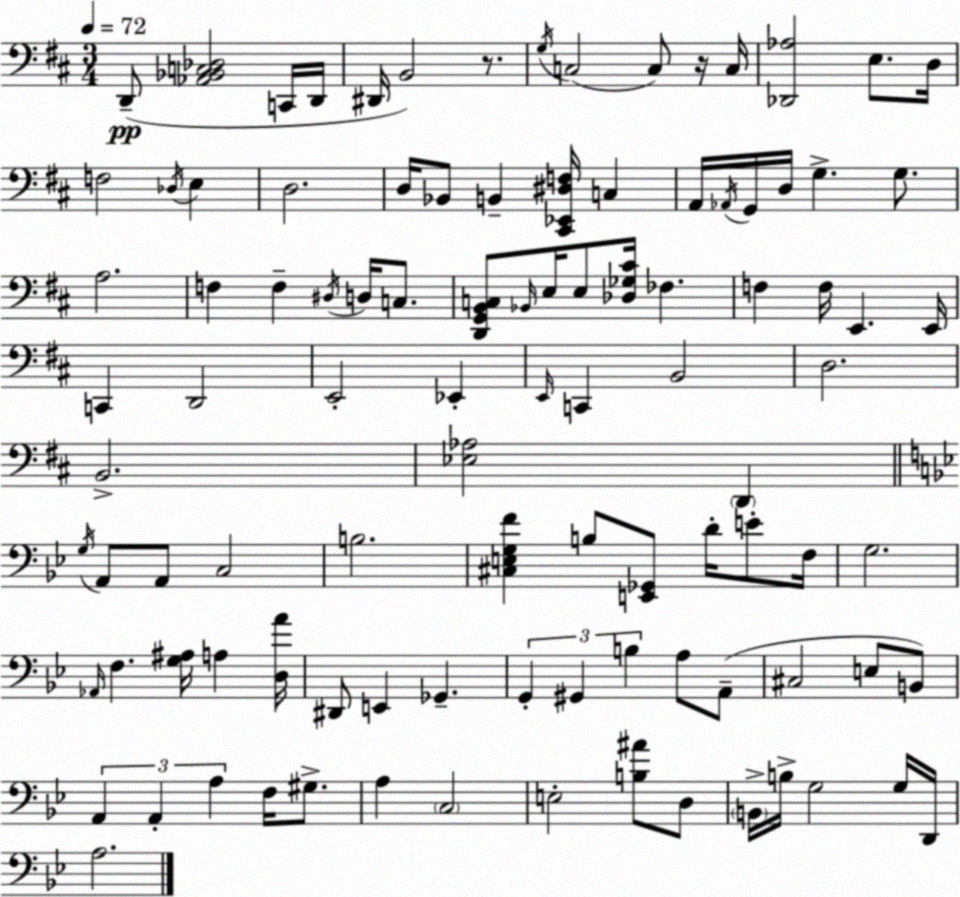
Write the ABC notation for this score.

X:1
T:
M:3/4
L:1/8
Q:1/4=72
K:D clef=bass
(!pp!!tenuto!D,, [_A,,_B,,=C,_D,]4 =C,,/2 =D,,/2 | ^D,,/2 B,,4) z3/2 | {/G,/2} (=C,4 =C,) z/2 =C,/2 | [_D,,_A,]4 E,3/2 =D,/2 |
=F,4 {/_D,/2} E,2 | D,6 | D,/2 _B,, !tenuto!=B,,2 [C,,_E,,^D,=F,]/2 =C,2 | A,,/2 {/_A,,/2} G,,/2 D,/2 !accent!G,3 G,3/2 |
A,6 | =F,2 !tenuto!=F,2 {/^D,/2} =D,/2 =C,3/2 | [D,,G,,B,,=C,] {_B,,/2} E,/2 E, [_D,_G,^C]/2 _F,3 | =F,2 =F,/2 E,,3 E,,/2 |
=C,,2 D,,4 | .E,,4 ._E,,2 | {E,,/2} =C,,2 B,,4 | D,6 |
!accent!B,,6 | [_E,_A,]4 D,,2 ||
K:Bb clef=bass
{/G,/2} A,, A,, C,4 | =B,6 | [^C,=E,G,F]2 =B, [=E,,_G,,] .D/2 .=E F,/2 | G,6 |
{_A,,/2} F,3 [G,^A,]/2 =A,2 [D,=A]/2 | ^D,, =E,,2 !tenuto!_G,,3 | (3.G,,2 ^G,,2 =B,2 A, (!tenuto!A,, | ^C,4 =E, =B,,) |
(3A,,2 .A,,2 A,2 F,/2 !accent!^G,3/2 | A,2 C,4 | .=E,4 [=B,^A] D, | !accent!=B,,/2 !accent!=B,/2 G,4 G,/2 D,,/2 |
A,6 |]